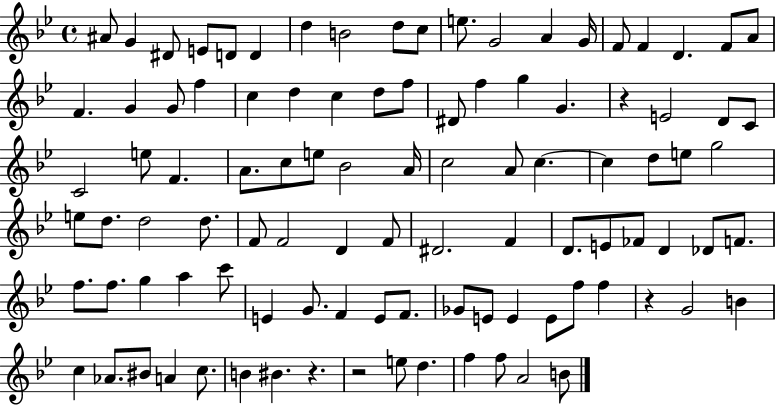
{
  \clef treble
  \time 4/4
  \defaultTimeSignature
  \key bes \major
  ais'8 g'4 dis'8 e'8 d'8 d'4 | d''4 b'2 d''8 c''8 | e''8. g'2 a'4 g'16 | f'8 f'4 d'4. f'8 a'8 | \break f'4. g'4 g'8 f''4 | c''4 d''4 c''4 d''8 f''8 | dis'8 f''4 g''4 g'4. | r4 e'2 d'8 c'8 | \break c'2 e''8 f'4. | a'8. c''8 e''8 bes'2 a'16 | c''2 a'8 c''4.~ | c''4 d''8 e''8 g''2 | \break e''8 d''8. d''2 d''8. | f'8 f'2 d'4 f'8 | dis'2. f'4 | d'8. e'8 fes'8 d'4 des'8 f'8. | \break f''8. f''8. g''4 a''4 c'''8 | e'4 g'8. f'4 e'8 f'8. | ges'8 e'8 e'4 e'8 f''8 f''4 | r4 g'2 b'4 | \break c''4 aes'8. bis'8 a'4 c''8. | b'4 bis'4. r4. | r2 e''8 d''4. | f''4 f''8 a'2 b'8 | \break \bar "|."
}